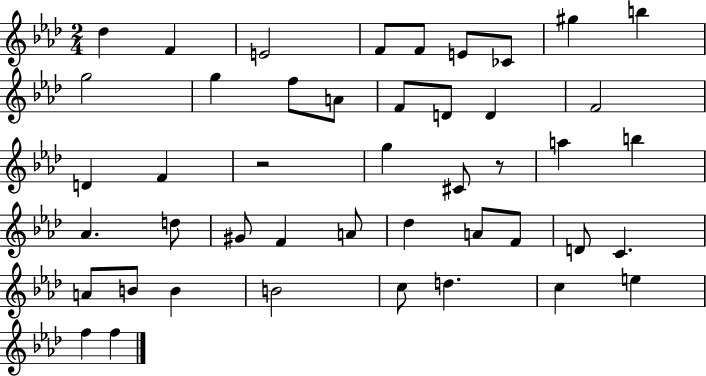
Db5/q F4/q E4/h F4/e F4/e E4/e Cb4/e G#5/q B5/q G5/h G5/q F5/e A4/e F4/e D4/e D4/q F4/h D4/q F4/q R/h G5/q C#4/e R/e A5/q B5/q Ab4/q. D5/e G#4/e F4/q A4/e Db5/q A4/e F4/e D4/e C4/q. A4/e B4/e B4/q B4/h C5/e D5/q. C5/q E5/q F5/q F5/q